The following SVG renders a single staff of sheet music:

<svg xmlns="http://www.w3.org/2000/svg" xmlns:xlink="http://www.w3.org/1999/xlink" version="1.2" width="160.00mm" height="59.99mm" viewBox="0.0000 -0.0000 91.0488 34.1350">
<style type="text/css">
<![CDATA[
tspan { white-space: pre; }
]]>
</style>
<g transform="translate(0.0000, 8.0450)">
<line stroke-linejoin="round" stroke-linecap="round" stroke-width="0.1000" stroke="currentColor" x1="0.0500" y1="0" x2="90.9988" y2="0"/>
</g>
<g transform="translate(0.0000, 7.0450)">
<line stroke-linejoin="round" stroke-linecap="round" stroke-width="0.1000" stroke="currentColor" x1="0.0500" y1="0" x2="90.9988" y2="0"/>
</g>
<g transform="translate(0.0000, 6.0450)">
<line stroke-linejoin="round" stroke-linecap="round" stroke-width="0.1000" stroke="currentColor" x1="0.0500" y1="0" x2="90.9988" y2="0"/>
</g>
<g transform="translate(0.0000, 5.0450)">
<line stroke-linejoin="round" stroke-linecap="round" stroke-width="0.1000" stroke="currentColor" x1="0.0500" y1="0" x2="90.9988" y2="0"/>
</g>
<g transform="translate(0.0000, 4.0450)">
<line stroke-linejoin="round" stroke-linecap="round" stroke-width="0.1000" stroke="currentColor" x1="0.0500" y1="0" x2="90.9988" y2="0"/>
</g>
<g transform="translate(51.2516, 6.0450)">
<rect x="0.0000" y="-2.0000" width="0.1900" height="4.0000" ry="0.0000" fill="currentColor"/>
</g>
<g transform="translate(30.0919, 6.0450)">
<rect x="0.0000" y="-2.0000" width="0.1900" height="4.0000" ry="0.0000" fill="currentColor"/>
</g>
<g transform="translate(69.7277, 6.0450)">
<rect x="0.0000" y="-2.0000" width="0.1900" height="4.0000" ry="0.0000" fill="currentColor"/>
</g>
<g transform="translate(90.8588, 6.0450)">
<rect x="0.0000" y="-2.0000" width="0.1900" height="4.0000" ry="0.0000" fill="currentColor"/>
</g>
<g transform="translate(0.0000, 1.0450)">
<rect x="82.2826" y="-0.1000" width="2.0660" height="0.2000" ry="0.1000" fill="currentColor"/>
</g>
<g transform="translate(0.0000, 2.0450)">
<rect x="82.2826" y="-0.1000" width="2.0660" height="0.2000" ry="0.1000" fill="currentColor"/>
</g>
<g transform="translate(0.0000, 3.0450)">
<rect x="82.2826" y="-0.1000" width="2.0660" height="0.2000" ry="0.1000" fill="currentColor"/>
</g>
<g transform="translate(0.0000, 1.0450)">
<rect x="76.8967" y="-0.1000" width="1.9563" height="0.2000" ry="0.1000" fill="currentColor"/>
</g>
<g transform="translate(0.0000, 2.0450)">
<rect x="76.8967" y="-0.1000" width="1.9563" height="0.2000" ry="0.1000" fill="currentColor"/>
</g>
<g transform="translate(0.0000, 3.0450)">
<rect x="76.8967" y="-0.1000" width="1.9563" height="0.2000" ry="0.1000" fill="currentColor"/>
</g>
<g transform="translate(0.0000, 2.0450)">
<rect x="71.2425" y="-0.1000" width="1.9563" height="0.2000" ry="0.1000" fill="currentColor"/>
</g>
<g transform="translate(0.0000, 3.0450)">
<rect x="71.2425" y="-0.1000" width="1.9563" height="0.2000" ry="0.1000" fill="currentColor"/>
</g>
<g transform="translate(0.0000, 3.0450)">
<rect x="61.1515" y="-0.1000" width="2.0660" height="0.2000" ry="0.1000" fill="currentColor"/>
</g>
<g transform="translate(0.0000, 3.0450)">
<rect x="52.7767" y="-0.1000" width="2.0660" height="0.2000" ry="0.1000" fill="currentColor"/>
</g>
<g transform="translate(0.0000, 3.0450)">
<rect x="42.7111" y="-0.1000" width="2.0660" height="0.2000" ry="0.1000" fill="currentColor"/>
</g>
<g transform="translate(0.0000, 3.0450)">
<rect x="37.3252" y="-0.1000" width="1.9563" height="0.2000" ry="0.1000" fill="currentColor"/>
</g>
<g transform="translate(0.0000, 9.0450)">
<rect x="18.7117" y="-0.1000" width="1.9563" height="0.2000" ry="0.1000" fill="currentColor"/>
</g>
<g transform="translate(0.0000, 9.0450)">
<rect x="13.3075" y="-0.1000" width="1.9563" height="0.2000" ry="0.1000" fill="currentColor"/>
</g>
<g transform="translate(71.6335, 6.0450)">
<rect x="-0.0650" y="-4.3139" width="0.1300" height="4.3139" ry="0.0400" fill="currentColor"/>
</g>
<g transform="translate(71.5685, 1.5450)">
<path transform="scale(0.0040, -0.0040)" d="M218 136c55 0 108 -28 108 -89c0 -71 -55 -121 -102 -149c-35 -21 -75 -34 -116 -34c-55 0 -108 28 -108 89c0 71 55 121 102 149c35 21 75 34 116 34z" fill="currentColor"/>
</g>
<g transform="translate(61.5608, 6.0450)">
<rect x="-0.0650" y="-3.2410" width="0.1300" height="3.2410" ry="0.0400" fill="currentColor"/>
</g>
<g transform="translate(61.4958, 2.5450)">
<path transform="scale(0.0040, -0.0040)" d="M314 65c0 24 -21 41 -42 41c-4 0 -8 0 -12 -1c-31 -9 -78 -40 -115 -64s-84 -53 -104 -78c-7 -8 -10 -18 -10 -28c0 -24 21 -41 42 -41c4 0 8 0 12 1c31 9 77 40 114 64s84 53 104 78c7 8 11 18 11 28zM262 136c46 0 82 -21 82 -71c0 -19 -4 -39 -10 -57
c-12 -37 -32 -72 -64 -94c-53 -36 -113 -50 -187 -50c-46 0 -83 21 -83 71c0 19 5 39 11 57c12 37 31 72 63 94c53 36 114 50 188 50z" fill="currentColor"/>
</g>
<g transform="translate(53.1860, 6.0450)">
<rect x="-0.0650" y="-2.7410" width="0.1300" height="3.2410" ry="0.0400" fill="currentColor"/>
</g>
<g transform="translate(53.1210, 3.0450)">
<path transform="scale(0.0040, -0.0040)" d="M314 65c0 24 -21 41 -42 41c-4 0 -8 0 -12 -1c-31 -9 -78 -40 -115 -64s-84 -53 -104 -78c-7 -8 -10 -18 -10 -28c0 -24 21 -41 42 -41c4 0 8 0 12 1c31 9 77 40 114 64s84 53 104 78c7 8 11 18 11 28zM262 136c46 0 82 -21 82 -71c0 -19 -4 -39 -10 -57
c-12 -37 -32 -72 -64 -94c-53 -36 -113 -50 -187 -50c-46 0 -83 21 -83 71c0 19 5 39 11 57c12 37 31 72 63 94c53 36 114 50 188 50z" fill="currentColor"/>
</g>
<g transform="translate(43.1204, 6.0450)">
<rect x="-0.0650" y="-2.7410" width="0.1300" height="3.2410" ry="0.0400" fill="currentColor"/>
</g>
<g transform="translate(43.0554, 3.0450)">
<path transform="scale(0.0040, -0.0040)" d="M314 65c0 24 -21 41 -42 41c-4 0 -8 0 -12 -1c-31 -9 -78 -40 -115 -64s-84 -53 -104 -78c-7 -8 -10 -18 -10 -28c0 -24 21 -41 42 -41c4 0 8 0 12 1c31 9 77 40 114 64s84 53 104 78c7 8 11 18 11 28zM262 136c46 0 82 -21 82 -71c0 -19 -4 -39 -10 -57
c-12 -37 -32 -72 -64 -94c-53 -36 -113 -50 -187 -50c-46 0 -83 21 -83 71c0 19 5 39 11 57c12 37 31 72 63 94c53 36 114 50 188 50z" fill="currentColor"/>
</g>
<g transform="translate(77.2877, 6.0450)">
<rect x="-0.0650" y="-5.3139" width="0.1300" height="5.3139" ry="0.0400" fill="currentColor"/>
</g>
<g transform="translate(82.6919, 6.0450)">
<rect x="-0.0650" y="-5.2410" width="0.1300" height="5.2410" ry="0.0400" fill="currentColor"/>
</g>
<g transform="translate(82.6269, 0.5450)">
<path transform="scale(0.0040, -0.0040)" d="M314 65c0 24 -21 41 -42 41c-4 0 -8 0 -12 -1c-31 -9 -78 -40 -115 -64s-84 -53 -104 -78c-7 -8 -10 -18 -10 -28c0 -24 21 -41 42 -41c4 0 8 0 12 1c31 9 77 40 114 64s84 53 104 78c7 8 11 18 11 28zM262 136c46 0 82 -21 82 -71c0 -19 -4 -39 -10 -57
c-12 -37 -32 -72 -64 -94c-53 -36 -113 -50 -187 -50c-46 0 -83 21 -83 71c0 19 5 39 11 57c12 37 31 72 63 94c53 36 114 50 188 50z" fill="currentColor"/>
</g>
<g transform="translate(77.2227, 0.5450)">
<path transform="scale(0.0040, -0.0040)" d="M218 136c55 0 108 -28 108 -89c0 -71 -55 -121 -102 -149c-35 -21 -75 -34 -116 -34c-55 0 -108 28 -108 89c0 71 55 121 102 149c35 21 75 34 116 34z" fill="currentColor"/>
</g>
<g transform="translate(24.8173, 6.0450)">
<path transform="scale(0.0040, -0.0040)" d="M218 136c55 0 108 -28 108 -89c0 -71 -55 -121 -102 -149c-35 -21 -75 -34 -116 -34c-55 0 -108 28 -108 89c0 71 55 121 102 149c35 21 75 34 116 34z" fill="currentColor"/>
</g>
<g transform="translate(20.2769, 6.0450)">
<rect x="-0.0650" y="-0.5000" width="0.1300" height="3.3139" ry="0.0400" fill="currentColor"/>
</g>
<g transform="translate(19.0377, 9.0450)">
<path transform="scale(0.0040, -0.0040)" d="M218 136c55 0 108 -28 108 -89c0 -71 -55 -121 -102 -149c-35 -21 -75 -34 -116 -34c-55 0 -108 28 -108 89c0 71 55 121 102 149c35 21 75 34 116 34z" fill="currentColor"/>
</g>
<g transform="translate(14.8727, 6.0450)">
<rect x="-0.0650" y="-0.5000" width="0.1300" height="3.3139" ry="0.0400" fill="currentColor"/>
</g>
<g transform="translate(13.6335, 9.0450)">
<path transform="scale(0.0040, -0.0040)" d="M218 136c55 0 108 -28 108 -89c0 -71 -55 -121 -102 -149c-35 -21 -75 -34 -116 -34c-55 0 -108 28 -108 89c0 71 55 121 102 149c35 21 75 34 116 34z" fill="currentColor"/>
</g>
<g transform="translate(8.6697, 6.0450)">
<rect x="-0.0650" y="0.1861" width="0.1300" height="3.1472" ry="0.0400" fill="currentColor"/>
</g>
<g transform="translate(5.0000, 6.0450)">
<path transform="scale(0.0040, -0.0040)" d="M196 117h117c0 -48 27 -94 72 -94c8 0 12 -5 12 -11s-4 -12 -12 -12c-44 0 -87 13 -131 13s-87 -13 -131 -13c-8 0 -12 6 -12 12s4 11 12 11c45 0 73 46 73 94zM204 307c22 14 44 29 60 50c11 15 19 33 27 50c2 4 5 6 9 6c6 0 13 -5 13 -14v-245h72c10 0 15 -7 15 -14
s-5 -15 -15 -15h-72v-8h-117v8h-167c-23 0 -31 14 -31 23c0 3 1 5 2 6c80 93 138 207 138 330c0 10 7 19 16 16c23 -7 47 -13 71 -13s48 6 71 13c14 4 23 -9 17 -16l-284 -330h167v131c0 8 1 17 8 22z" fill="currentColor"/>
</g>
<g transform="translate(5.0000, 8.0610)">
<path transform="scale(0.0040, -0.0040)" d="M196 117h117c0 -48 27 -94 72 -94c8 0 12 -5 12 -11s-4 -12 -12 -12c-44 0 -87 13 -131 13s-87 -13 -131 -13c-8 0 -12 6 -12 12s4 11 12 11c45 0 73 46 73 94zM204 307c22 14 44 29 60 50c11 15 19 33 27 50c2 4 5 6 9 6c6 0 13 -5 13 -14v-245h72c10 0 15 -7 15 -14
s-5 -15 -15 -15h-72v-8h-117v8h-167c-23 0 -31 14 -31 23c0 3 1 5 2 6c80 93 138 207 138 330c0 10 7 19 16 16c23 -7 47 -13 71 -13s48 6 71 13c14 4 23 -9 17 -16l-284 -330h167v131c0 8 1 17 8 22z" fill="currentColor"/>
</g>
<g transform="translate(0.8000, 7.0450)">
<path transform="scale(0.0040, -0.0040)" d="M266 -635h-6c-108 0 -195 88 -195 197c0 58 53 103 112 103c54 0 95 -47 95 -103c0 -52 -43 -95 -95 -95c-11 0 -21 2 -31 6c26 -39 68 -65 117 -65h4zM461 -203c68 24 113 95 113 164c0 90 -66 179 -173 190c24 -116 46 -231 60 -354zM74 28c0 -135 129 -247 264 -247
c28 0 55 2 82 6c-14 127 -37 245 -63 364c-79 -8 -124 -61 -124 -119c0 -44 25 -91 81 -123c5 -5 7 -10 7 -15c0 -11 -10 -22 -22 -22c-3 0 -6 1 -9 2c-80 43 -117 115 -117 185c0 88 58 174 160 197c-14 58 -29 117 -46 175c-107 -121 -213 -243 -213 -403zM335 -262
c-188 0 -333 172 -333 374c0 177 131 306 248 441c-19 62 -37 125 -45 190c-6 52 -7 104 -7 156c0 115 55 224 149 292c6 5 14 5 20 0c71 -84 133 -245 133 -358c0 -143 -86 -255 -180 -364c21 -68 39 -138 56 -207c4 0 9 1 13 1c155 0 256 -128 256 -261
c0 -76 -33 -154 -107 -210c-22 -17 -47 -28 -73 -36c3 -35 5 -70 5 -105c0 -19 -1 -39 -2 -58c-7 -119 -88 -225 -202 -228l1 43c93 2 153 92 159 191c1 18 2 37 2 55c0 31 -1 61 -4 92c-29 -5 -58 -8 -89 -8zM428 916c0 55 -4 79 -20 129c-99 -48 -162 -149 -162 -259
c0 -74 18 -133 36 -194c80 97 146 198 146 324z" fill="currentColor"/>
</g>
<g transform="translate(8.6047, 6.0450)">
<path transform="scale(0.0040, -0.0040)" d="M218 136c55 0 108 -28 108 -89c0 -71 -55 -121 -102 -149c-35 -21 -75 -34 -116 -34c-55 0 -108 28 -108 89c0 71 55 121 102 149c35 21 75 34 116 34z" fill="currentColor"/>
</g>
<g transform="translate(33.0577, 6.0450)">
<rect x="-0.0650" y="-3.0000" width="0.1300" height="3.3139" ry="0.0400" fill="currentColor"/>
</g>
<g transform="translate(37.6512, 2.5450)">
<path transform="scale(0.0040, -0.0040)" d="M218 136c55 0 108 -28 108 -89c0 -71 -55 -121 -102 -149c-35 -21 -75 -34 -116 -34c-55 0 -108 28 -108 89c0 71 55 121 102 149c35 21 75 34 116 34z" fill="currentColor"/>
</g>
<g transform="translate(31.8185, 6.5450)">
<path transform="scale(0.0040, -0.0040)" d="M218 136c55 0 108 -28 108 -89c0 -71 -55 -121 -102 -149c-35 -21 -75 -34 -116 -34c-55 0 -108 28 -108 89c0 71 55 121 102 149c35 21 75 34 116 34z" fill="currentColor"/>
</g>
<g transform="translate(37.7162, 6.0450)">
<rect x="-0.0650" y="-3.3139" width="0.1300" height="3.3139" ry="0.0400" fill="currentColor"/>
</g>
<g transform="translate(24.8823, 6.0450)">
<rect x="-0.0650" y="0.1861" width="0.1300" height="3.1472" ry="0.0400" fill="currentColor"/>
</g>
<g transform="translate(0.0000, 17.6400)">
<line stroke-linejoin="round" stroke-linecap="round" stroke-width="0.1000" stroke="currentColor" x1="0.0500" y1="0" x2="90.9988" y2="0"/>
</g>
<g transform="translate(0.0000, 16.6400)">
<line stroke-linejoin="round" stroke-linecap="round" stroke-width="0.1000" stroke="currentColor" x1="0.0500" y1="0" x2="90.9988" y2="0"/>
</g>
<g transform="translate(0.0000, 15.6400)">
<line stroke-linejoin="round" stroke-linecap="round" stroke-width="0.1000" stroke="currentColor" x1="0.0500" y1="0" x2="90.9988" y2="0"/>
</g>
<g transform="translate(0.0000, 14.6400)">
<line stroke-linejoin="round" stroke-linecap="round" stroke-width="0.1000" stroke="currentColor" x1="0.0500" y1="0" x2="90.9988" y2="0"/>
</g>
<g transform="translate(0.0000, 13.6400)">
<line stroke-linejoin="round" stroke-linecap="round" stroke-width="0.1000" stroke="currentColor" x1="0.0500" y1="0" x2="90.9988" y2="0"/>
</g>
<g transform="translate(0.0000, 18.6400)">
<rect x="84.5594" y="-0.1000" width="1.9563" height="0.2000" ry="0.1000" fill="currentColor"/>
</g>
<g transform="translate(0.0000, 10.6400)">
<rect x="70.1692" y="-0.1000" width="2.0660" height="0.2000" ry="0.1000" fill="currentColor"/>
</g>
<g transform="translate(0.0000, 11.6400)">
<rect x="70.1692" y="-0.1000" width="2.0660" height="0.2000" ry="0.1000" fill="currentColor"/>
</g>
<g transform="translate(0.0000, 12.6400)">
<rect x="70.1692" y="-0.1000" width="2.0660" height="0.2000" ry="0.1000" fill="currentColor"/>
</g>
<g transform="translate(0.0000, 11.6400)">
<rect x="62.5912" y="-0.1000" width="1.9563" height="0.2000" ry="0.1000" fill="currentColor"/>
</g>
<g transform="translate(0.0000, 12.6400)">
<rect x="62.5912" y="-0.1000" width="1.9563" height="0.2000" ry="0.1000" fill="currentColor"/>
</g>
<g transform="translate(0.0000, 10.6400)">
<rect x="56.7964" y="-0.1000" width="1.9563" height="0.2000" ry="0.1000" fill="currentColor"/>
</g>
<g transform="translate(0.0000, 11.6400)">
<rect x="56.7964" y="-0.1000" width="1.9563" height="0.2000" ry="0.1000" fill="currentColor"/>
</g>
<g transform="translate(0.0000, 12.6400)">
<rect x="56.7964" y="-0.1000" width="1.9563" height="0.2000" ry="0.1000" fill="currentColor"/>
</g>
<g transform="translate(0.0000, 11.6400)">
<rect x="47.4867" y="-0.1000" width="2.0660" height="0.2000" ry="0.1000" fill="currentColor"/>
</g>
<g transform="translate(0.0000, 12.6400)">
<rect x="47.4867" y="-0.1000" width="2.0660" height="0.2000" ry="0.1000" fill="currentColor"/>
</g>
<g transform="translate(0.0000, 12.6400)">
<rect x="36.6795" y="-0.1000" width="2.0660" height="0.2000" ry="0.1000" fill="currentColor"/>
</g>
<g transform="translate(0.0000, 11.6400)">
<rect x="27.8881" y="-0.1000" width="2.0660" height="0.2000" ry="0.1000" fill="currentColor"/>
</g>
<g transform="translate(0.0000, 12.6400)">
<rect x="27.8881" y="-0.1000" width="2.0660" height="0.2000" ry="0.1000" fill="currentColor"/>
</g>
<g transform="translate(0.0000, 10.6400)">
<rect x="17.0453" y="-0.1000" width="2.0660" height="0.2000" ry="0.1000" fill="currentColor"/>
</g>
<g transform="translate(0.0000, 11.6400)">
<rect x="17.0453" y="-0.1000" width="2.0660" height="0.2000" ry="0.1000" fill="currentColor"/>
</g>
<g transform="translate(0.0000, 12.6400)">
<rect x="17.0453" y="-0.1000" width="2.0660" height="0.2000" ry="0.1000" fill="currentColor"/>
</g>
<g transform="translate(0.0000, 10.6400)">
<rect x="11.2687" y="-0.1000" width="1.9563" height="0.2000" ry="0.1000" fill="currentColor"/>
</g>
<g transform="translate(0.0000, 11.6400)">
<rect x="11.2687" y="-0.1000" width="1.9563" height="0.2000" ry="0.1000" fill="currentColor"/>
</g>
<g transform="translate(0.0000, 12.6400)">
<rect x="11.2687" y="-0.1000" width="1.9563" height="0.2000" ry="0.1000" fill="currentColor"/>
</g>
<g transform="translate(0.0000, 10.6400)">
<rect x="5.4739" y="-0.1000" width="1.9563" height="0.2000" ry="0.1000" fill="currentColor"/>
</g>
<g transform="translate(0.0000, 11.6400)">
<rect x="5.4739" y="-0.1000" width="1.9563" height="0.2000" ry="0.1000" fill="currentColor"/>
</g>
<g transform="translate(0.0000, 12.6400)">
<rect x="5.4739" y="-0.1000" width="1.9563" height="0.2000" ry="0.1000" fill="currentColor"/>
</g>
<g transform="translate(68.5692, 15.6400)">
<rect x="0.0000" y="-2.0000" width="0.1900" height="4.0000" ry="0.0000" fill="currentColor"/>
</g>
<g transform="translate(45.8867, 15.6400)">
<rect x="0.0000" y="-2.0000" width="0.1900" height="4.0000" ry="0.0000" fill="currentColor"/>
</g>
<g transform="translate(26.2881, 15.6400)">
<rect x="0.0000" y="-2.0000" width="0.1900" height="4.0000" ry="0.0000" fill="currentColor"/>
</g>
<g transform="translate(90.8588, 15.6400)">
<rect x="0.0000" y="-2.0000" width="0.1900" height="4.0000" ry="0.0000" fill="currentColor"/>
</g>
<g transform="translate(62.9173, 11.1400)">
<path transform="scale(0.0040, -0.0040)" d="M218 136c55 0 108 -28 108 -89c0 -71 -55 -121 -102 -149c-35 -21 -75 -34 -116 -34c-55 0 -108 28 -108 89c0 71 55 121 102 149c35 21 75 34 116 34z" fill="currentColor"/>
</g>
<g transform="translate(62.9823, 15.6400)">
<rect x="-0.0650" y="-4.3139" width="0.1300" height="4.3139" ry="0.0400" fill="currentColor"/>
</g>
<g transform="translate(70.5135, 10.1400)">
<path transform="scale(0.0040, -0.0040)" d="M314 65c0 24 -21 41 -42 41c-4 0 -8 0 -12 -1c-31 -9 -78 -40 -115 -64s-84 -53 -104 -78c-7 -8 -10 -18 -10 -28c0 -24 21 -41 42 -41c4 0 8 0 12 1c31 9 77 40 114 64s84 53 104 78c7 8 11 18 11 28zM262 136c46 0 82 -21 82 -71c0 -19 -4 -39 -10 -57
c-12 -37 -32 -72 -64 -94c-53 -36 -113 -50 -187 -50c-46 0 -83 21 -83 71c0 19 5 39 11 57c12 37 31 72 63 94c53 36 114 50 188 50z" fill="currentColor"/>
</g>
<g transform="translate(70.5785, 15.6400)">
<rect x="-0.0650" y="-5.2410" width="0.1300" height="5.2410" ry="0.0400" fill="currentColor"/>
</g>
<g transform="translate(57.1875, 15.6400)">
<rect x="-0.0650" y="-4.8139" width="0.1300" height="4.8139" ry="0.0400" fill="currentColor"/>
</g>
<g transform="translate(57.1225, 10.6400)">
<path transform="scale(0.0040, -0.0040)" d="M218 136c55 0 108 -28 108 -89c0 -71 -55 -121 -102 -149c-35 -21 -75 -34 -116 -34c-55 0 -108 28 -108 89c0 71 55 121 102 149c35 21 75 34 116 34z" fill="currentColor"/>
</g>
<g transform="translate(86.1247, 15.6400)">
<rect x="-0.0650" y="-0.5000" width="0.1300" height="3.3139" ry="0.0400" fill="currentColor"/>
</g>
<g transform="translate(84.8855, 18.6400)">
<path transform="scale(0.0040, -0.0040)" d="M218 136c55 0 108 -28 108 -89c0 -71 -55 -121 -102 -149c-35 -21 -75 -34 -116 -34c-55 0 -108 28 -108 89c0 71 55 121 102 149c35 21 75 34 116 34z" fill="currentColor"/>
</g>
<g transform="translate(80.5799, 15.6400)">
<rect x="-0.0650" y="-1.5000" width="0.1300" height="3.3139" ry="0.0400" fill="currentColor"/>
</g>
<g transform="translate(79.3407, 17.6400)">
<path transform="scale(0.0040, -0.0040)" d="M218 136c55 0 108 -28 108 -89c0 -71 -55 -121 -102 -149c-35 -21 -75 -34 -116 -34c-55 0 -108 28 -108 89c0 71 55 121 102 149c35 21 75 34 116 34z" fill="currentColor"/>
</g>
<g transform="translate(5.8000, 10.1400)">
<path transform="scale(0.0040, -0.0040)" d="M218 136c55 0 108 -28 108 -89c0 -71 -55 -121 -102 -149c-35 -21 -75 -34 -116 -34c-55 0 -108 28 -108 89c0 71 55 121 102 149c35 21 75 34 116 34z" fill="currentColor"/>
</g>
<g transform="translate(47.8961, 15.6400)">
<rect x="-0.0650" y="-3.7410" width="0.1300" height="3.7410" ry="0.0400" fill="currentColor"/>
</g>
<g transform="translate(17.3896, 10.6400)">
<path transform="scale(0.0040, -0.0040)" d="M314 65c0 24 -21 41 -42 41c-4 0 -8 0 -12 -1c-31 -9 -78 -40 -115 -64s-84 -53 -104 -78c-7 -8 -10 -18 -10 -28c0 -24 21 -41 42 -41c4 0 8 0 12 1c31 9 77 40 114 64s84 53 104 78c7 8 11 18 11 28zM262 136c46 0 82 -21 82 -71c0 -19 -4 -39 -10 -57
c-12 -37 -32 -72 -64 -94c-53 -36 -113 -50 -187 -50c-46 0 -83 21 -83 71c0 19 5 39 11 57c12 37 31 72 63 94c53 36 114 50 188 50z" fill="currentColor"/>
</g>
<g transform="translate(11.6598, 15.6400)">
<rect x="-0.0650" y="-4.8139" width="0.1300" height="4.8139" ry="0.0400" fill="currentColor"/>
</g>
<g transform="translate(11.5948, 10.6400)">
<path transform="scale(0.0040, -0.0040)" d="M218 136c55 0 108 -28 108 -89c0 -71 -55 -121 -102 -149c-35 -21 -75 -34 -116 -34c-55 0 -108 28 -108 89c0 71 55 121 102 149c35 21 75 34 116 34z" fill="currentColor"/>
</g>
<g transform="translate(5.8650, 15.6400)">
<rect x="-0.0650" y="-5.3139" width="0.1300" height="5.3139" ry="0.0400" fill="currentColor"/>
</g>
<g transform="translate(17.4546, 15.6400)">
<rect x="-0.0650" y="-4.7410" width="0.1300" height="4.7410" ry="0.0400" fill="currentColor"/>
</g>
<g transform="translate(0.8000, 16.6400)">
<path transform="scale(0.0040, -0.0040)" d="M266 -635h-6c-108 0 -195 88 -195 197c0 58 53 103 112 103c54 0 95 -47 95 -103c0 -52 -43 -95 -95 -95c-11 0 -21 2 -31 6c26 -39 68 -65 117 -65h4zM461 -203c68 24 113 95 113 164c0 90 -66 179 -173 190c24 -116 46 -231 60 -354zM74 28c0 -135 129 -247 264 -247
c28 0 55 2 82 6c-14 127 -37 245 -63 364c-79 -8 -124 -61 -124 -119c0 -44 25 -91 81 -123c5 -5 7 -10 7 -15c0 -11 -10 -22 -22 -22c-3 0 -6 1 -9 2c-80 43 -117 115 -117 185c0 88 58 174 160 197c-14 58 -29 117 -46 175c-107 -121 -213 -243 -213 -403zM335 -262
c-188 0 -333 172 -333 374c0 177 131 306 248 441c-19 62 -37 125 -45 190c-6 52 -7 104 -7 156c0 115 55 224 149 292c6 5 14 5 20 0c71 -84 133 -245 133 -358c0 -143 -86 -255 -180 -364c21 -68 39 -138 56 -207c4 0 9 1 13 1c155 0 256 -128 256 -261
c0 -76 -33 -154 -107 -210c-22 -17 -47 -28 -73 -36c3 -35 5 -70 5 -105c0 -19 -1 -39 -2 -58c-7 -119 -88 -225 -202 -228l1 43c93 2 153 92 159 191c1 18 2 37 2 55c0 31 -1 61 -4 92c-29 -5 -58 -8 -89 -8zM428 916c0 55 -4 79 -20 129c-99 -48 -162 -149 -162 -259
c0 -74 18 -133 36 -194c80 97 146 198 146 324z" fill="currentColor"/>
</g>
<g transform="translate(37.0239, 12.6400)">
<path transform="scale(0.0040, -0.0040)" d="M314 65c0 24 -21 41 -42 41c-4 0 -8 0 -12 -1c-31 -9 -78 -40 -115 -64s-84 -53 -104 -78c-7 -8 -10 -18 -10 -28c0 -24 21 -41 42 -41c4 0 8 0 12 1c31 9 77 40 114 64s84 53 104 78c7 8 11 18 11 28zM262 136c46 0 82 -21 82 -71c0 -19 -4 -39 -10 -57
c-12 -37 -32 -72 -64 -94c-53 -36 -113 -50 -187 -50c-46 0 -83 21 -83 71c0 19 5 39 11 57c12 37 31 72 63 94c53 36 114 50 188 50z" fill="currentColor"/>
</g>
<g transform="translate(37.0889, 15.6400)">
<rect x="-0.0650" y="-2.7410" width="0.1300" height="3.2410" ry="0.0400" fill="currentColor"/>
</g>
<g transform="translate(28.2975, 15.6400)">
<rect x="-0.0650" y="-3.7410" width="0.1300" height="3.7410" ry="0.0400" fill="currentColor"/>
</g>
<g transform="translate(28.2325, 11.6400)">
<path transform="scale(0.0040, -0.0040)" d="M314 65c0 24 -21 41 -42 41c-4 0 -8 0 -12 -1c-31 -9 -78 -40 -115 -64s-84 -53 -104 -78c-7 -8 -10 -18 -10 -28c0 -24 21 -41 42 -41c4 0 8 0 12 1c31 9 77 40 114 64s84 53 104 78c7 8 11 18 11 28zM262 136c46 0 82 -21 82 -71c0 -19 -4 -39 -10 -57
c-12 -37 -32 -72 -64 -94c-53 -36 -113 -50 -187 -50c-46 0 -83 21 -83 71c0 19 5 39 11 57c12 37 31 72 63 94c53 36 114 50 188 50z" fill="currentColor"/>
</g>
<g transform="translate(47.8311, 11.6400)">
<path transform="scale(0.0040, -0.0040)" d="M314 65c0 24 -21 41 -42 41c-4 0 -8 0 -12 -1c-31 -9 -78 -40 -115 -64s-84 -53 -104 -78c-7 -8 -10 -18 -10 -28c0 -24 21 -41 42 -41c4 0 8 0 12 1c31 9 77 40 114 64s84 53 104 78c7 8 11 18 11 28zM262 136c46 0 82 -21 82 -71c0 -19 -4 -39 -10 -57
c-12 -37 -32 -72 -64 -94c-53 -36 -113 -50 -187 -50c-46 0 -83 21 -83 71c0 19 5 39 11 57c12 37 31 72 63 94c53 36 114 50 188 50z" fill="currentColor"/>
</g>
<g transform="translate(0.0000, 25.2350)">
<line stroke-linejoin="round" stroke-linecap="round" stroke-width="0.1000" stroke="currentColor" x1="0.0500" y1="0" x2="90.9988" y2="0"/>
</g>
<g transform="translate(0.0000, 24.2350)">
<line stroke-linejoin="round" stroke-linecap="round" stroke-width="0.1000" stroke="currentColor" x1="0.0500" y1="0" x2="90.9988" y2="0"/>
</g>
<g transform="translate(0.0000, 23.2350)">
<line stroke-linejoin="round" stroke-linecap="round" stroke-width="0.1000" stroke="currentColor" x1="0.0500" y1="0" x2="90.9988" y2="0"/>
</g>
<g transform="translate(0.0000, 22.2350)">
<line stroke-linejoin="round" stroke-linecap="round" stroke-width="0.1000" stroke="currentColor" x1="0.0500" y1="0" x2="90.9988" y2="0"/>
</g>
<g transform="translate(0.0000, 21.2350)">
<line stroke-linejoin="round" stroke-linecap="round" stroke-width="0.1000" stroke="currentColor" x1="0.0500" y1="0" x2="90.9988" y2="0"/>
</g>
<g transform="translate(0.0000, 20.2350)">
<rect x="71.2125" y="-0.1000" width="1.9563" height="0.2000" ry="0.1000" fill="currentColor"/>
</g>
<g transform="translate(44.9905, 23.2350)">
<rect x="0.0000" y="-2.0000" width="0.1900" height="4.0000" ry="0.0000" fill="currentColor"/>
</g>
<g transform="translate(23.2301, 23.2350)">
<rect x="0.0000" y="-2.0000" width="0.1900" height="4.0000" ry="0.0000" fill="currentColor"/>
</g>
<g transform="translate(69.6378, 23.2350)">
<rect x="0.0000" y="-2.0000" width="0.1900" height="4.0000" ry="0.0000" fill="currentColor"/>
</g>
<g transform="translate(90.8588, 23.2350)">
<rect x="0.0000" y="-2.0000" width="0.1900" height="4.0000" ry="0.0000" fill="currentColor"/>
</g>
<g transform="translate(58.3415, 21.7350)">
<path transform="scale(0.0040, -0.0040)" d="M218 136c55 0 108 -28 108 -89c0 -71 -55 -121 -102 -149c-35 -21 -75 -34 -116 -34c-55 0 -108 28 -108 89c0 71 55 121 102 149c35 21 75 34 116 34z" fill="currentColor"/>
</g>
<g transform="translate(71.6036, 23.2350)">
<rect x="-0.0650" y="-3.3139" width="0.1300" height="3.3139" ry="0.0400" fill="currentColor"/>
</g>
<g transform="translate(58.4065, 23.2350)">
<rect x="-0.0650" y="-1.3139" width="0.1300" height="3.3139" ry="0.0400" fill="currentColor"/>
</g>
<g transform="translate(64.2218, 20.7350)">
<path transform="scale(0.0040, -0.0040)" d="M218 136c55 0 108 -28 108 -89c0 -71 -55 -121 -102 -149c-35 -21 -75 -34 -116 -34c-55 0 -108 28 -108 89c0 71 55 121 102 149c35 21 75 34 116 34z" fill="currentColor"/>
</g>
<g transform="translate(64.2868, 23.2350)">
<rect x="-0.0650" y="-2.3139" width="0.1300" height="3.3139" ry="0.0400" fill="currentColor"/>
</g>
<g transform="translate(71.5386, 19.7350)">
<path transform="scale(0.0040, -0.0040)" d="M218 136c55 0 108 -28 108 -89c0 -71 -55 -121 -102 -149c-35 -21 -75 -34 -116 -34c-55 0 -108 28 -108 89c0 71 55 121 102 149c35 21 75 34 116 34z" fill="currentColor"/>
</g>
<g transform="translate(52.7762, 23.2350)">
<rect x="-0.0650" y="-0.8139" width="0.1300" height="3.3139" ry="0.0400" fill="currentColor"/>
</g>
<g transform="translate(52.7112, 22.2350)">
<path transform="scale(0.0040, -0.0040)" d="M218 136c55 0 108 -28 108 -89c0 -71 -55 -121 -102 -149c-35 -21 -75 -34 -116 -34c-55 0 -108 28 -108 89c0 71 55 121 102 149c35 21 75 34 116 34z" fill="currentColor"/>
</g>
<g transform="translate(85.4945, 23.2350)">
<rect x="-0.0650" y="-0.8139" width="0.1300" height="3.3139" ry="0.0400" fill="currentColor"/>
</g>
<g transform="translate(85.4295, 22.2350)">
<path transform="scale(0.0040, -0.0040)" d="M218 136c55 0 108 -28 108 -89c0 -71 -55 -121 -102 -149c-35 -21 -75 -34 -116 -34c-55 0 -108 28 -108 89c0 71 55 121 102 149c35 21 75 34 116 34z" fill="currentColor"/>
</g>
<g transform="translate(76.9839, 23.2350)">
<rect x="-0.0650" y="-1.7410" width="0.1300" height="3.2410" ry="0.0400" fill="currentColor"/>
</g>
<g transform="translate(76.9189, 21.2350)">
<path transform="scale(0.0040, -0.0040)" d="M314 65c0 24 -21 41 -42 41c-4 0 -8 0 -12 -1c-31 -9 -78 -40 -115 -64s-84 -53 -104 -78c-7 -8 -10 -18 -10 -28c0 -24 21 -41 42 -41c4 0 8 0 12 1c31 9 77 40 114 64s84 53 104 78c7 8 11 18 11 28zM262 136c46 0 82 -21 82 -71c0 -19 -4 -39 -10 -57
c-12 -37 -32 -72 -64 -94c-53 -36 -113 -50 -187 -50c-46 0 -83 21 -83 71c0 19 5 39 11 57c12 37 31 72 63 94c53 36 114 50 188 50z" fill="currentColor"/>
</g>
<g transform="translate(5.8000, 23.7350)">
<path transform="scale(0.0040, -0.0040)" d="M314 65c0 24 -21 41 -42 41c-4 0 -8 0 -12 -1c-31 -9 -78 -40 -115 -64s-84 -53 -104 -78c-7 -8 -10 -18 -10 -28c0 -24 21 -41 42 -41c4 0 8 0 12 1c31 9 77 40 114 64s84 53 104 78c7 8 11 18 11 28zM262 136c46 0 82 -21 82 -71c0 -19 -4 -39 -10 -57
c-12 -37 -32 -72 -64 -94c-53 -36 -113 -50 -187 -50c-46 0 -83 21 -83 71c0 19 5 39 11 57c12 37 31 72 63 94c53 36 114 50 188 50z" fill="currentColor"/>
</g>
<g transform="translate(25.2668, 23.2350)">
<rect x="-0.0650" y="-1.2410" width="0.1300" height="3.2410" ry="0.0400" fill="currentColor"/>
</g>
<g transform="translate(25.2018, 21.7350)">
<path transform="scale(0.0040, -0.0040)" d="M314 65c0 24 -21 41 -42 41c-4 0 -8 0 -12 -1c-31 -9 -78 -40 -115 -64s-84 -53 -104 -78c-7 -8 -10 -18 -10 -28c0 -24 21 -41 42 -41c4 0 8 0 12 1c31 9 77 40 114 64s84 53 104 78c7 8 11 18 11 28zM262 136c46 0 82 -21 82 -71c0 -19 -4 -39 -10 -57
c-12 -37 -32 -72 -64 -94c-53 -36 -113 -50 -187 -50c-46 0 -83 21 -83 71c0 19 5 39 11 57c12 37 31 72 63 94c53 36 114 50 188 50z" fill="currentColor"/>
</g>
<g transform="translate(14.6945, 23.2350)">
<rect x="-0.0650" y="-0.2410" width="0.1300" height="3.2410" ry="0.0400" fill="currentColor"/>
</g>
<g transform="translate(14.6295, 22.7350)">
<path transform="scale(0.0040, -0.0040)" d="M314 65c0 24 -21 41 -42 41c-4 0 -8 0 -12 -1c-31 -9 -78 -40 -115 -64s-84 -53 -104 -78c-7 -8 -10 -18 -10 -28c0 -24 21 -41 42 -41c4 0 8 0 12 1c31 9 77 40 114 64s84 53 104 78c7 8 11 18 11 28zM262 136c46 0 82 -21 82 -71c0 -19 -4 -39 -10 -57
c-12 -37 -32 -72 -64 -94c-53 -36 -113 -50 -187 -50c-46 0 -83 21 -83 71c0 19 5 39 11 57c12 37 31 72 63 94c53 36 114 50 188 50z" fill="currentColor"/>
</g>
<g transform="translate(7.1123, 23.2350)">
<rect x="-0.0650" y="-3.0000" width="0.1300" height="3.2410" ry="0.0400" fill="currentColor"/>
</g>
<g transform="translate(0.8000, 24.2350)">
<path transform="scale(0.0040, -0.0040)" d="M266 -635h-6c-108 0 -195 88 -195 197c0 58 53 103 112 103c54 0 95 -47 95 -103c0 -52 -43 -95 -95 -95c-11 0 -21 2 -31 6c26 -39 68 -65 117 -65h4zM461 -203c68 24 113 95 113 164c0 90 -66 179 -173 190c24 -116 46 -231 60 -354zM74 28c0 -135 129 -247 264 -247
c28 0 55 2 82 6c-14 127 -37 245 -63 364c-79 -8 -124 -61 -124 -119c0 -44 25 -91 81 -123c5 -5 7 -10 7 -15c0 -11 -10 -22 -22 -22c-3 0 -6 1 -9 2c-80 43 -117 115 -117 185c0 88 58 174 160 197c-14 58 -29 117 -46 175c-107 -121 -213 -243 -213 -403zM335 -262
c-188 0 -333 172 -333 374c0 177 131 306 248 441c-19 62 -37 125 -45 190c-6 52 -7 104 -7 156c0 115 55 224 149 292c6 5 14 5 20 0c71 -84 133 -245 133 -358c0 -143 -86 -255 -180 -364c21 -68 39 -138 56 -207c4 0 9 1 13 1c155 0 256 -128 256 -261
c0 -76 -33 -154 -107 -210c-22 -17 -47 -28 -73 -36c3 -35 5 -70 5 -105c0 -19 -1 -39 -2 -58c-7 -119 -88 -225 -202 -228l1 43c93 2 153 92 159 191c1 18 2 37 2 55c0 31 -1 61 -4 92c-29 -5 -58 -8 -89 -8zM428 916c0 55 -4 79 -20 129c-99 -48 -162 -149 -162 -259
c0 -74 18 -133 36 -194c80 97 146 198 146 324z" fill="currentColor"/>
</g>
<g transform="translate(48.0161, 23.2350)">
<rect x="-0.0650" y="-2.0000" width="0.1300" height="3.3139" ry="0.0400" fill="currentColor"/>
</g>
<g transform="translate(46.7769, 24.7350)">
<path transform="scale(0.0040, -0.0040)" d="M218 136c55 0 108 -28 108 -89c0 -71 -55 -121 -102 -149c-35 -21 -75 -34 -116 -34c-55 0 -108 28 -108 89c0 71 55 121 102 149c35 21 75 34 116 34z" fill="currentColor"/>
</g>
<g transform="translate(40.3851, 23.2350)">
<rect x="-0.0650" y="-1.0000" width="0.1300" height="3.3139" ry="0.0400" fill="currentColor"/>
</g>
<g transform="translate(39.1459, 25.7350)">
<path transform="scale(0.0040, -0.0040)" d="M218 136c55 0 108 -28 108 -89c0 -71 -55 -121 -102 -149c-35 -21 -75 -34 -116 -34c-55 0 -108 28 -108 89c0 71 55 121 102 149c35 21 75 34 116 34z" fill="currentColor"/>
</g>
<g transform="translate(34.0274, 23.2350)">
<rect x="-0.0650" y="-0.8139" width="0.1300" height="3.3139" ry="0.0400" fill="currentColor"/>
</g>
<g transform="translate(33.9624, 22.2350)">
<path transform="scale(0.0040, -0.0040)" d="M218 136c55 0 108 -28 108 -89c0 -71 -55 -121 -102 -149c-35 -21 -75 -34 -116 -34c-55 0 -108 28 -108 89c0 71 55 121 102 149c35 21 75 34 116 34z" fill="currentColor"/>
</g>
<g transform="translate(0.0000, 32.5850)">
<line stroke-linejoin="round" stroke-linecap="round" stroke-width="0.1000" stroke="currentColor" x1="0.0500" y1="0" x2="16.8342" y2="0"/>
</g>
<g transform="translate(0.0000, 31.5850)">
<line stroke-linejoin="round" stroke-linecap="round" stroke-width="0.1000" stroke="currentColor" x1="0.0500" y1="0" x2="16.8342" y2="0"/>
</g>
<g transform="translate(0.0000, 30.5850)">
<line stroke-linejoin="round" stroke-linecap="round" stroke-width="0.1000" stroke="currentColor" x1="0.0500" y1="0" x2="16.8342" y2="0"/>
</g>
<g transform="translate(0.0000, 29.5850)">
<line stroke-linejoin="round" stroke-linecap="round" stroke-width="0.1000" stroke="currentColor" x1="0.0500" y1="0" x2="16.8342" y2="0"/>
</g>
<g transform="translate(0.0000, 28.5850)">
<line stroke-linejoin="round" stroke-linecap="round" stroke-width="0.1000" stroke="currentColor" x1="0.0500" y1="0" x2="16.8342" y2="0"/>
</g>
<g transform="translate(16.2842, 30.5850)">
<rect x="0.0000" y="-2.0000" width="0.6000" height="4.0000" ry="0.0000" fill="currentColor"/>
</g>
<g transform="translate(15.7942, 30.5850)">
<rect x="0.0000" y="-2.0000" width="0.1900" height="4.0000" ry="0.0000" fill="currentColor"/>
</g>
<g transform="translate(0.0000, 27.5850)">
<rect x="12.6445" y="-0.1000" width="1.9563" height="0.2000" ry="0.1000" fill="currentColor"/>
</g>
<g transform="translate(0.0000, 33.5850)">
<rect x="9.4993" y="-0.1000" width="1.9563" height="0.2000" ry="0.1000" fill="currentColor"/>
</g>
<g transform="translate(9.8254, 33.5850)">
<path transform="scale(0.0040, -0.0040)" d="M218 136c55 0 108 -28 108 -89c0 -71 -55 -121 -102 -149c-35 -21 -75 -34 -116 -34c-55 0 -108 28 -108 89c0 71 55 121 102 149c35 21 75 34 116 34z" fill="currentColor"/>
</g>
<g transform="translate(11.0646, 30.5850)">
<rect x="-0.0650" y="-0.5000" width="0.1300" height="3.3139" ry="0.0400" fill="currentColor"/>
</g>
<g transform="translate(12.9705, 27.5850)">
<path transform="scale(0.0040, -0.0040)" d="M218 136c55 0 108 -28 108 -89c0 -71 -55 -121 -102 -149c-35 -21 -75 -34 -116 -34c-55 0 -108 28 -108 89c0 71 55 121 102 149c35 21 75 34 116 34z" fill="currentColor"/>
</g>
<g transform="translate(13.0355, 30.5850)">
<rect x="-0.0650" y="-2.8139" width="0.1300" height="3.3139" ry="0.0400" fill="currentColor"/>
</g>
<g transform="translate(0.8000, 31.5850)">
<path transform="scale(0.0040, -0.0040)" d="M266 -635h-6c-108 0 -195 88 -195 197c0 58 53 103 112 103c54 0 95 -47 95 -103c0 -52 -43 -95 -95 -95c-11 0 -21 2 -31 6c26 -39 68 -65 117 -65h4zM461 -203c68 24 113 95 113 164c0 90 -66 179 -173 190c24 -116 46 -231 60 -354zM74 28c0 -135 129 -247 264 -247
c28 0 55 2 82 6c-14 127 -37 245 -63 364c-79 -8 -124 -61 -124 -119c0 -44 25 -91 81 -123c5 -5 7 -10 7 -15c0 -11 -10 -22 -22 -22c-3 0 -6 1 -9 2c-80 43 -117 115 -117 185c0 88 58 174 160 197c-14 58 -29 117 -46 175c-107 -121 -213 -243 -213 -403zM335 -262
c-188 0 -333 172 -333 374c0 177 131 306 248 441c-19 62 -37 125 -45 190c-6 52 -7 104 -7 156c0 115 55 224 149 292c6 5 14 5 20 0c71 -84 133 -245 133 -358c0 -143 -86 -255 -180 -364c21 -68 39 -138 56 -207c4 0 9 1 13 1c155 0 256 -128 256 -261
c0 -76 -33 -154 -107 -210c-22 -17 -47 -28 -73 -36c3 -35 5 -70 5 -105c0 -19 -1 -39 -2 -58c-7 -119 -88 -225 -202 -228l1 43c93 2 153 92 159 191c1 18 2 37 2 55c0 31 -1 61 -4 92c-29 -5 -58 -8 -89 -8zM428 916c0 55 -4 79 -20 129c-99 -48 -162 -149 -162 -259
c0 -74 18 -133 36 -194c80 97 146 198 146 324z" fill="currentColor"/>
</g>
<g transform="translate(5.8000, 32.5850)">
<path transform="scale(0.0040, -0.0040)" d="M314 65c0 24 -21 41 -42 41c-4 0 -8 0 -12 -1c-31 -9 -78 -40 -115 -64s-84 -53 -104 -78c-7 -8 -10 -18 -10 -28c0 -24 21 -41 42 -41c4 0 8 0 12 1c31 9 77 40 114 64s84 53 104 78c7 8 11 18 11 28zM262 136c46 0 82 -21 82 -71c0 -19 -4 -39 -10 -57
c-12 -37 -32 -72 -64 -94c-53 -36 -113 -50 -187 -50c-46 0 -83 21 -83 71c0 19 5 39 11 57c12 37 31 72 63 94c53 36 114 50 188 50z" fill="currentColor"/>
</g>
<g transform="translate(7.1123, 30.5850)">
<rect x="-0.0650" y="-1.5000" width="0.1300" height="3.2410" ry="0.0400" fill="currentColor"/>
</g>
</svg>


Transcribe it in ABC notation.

X:1
T:
M:4/4
L:1/8
K:C
B2 C2 C2 B2 | A2 b2 a4 | a4 b4 | d'2 f'2 f'4 |
f'2 e'2 e'4 | c'4 a4 | c'4 e'2 d'2 | f'4 E2 C2 |
A4 c4 | e4 d2 D2 | F2 d2 e2 g2 | b2 f4 d2 |
E4 C2 a2 |]